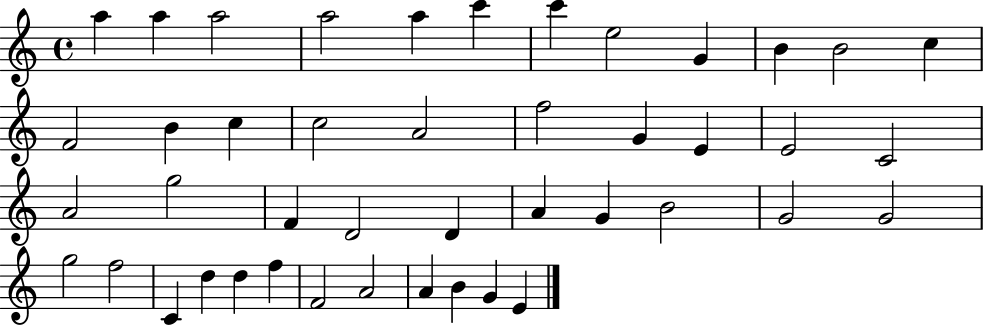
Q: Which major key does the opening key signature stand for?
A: C major